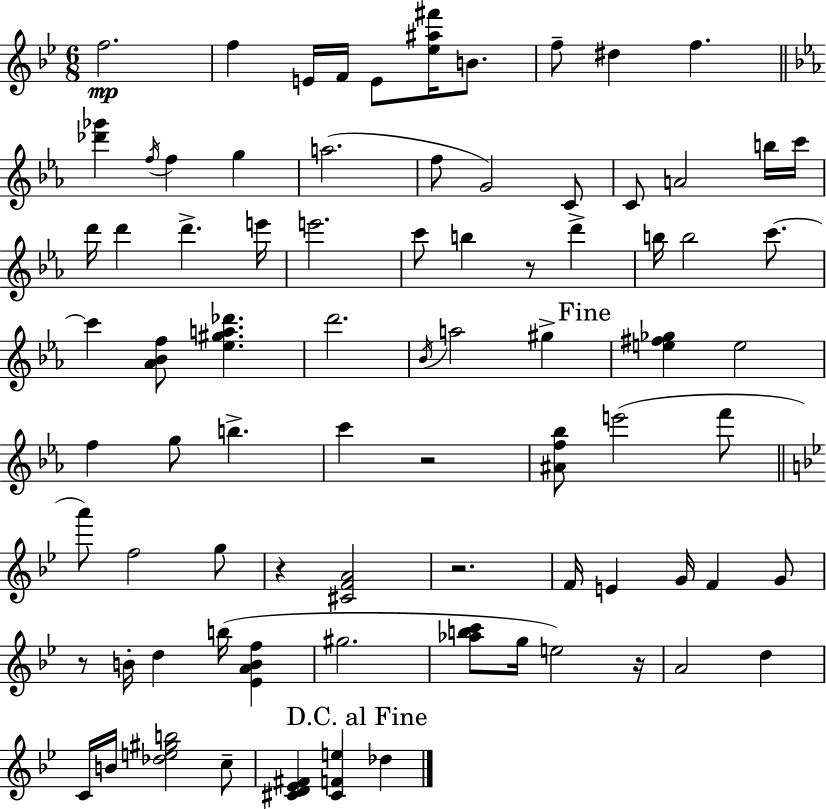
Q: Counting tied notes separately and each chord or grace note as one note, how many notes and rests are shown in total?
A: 81